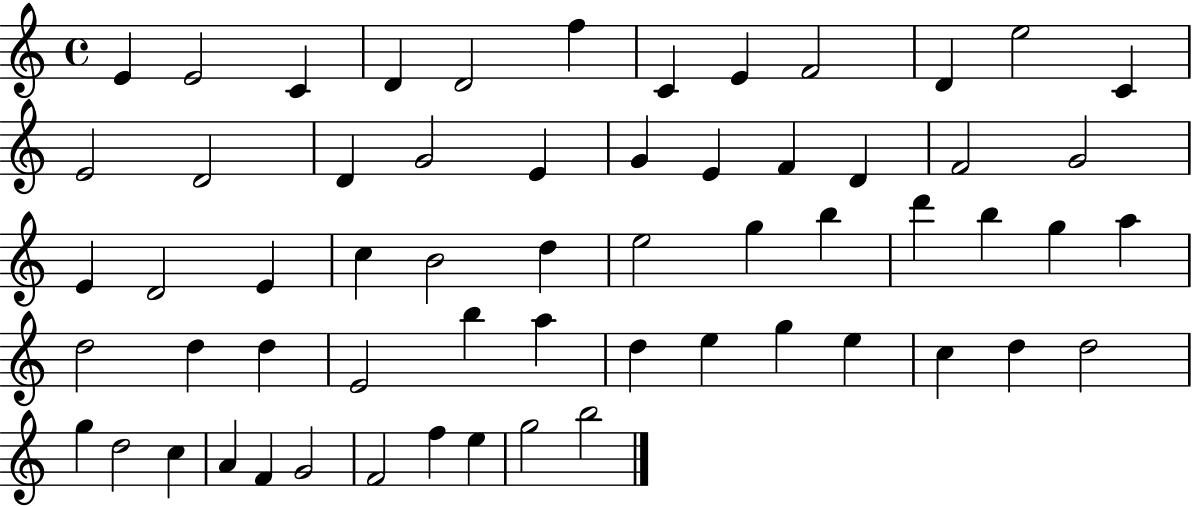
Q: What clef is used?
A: treble